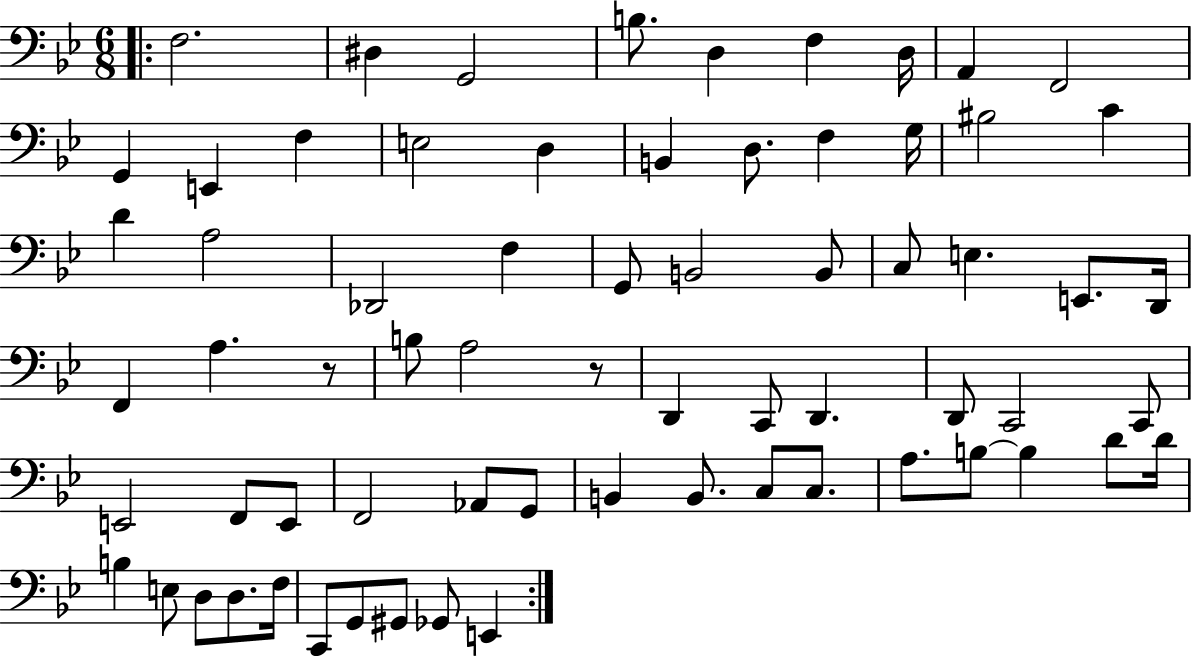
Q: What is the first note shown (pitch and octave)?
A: F3